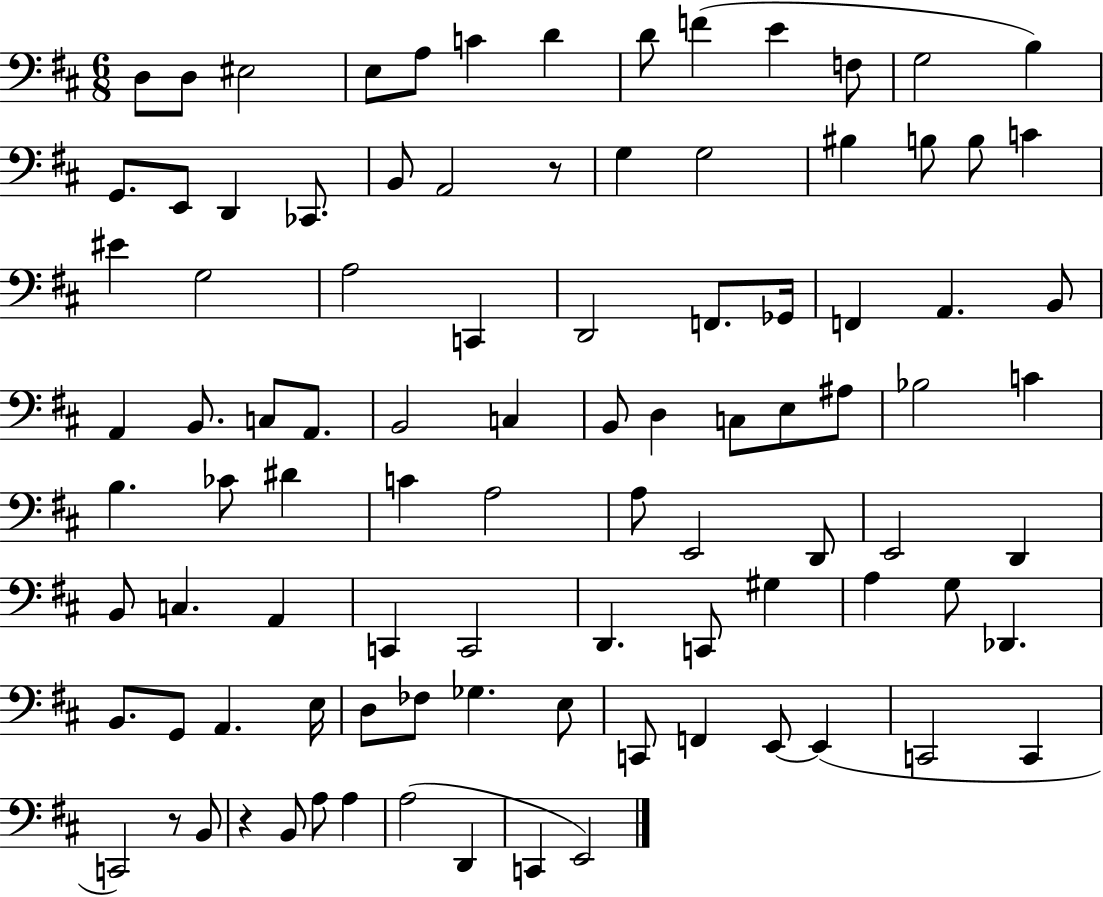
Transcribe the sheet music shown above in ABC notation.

X:1
T:
M:6/8
L:1/8
K:D clef=bass
D, D, ^E,4 | E, A, =C2 D2 | D (=F2 E2 =F, | G,4 B,2) |
G,,3/2 E,, D,,2 _C,,3/2 | B,, A,,4 z | G,2 G,4 | ^B,2 =B, =B, =C2 |
^E2 G,4 | A,4 =C,,2 | D,,4 =F,,3/2 _G,,/2 | =F,,2 A,,3 B,, |
A,,2 B,,3/2 =C, A,,3/2 | B,,4 =C,2 | B,, D,2 =C, E, ^A, | _B,4 =C2 |
B,3 _C ^D2 | =C2 A,4 | A, E,,4 D,, | E,,4 D,,2 |
B,, =C,3 A,,2 | =C,,2 =C,,4 | D,,3 =C,, ^G,2 | A,2 G, _D,,3 |
B,,3/2 G,, A,,3 E,/2 | D, _F, _G,3 E, | =C,, =F,,2 E,,- (E,,2 | =C,,4 =C,,2 |
=C,,4) z B,, | z2 B,, A, A,2 | (A,4 D,,2 | =C,,2 E,,4) |]